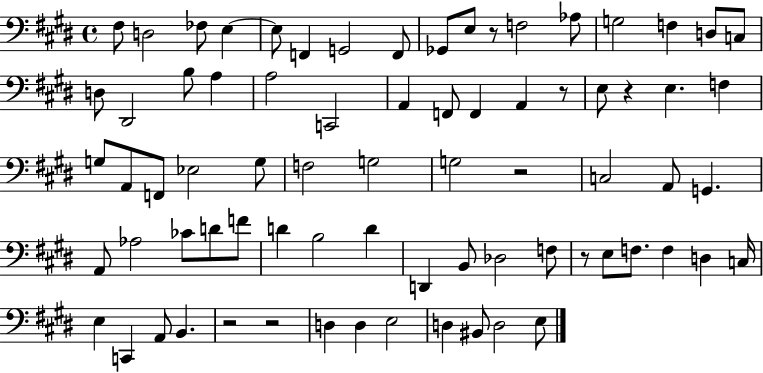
F#3/e D3/h Fb3/e E3/q E3/e F2/q G2/h F2/e Gb2/e E3/e R/e F3/h Ab3/e G3/h F3/q D3/e C3/e D3/e D#2/h B3/e A3/q A3/h C2/h A2/q F2/e F2/q A2/q R/e E3/e R/q E3/q. F3/q G3/e A2/e F2/e Eb3/h G3/e F3/h G3/h G3/h R/h C3/h A2/e G2/q. A2/e Ab3/h Cb4/e D4/e F4/e D4/q B3/h D4/q D2/q B2/e Db3/h F3/e R/e E3/e F3/e. F3/q D3/q C3/s E3/q C2/q A2/e B2/q. R/h R/h D3/q D3/q E3/h D3/q B#2/e D3/h E3/e